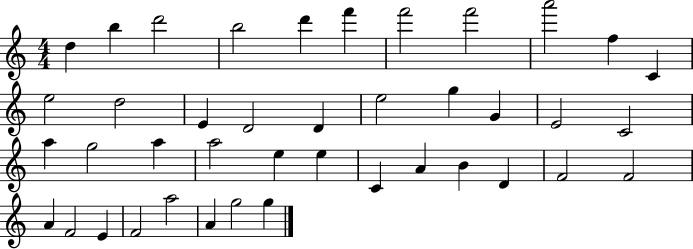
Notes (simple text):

D5/q B5/q D6/h B5/h D6/q F6/q F6/h F6/h A6/h F5/q C4/q E5/h D5/h E4/q D4/h D4/q E5/h G5/q G4/q E4/h C4/h A5/q G5/h A5/q A5/h E5/q E5/q C4/q A4/q B4/q D4/q F4/h F4/h A4/q F4/h E4/q F4/h A5/h A4/q G5/h G5/q